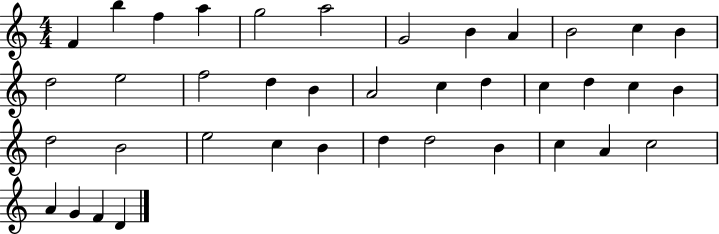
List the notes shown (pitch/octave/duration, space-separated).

F4/q B5/q F5/q A5/q G5/h A5/h G4/h B4/q A4/q B4/h C5/q B4/q D5/h E5/h F5/h D5/q B4/q A4/h C5/q D5/q C5/q D5/q C5/q B4/q D5/h B4/h E5/h C5/q B4/q D5/q D5/h B4/q C5/q A4/q C5/h A4/q G4/q F4/q D4/q